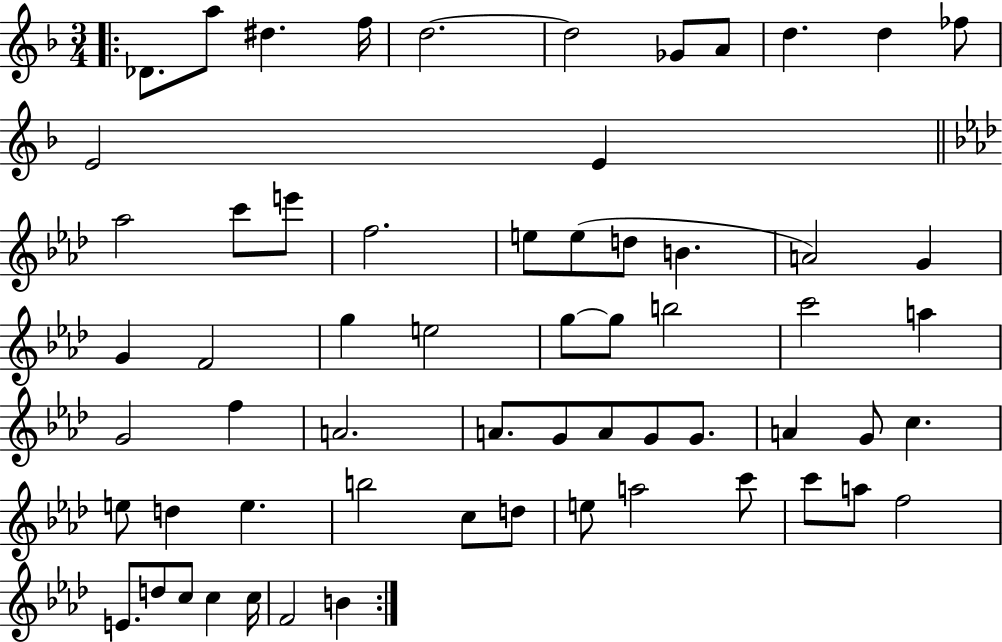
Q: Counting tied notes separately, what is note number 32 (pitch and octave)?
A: A5